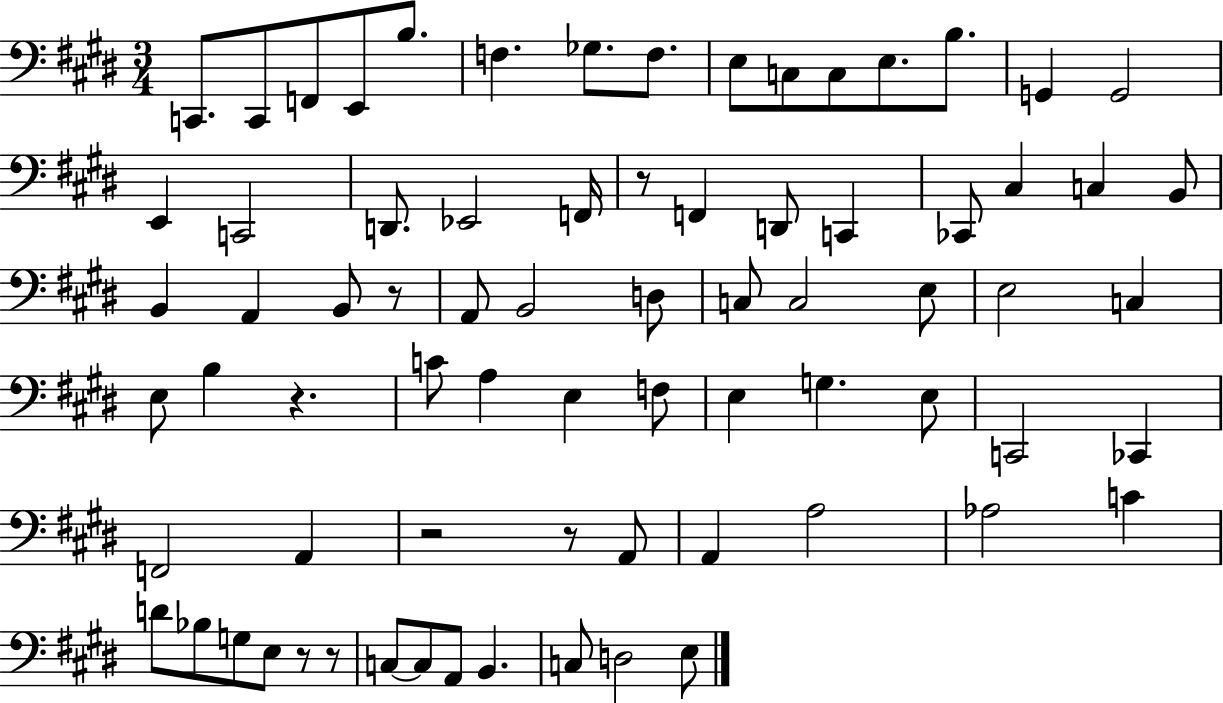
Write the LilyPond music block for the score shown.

{
  \clef bass
  \numericTimeSignature
  \time 3/4
  \key e \major
  c,8. c,8 f,8 e,8 b8. | f4. ges8. f8. | e8 c8 c8 e8. b8. | g,4 g,2 | \break e,4 c,2 | d,8. ees,2 f,16 | r8 f,4 d,8 c,4 | ces,8 cis4 c4 b,8 | \break b,4 a,4 b,8 r8 | a,8 b,2 d8 | c8 c2 e8 | e2 c4 | \break e8 b4 r4. | c'8 a4 e4 f8 | e4 g4. e8 | c,2 ces,4 | \break f,2 a,4 | r2 r8 a,8 | a,4 a2 | aes2 c'4 | \break d'8 bes8 g8 e8 r8 r8 | c8~ c8 a,8 b,4. | c8 d2 e8 | \bar "|."
}